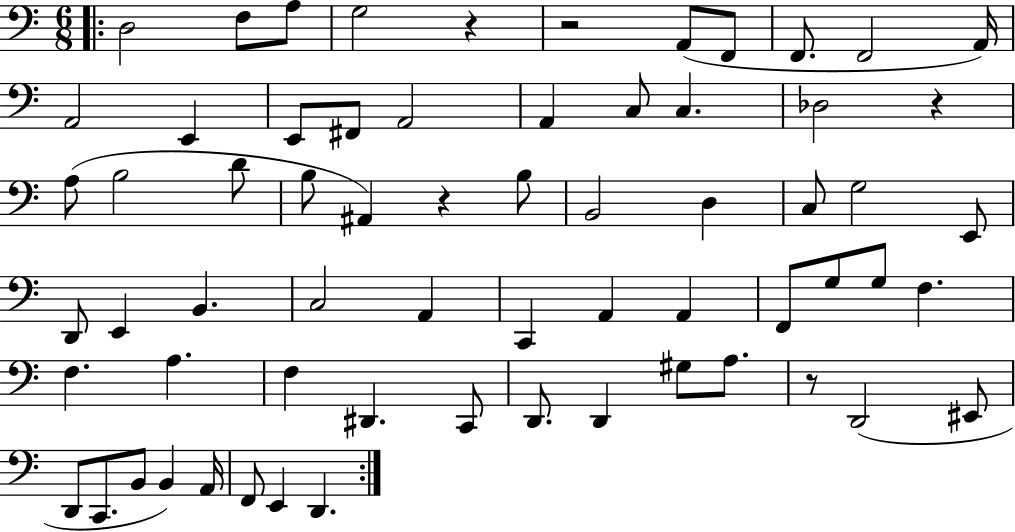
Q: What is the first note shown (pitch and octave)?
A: D3